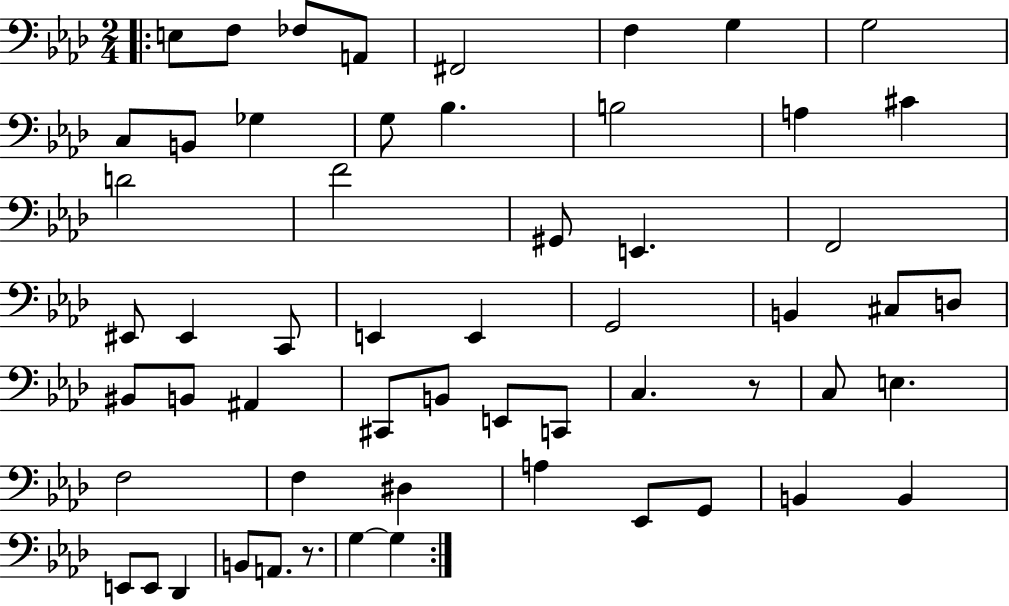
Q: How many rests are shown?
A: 2